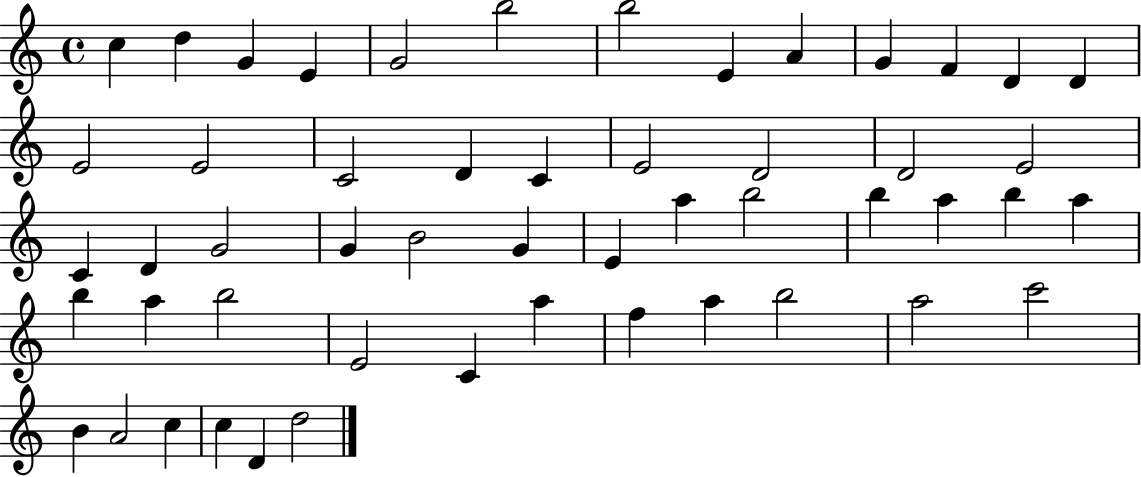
{
  \clef treble
  \time 4/4
  \defaultTimeSignature
  \key c \major
  c''4 d''4 g'4 e'4 | g'2 b''2 | b''2 e'4 a'4 | g'4 f'4 d'4 d'4 | \break e'2 e'2 | c'2 d'4 c'4 | e'2 d'2 | d'2 e'2 | \break c'4 d'4 g'2 | g'4 b'2 g'4 | e'4 a''4 b''2 | b''4 a''4 b''4 a''4 | \break b''4 a''4 b''2 | e'2 c'4 a''4 | f''4 a''4 b''2 | a''2 c'''2 | \break b'4 a'2 c''4 | c''4 d'4 d''2 | \bar "|."
}